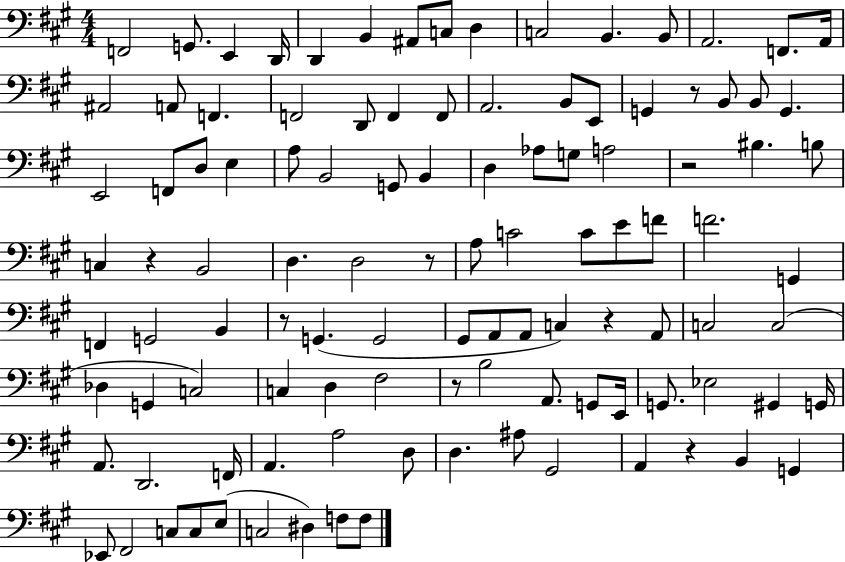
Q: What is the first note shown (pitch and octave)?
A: F2